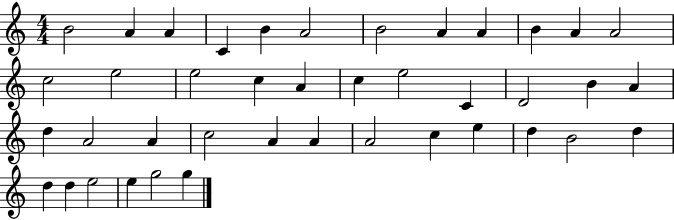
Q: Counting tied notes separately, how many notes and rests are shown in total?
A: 41